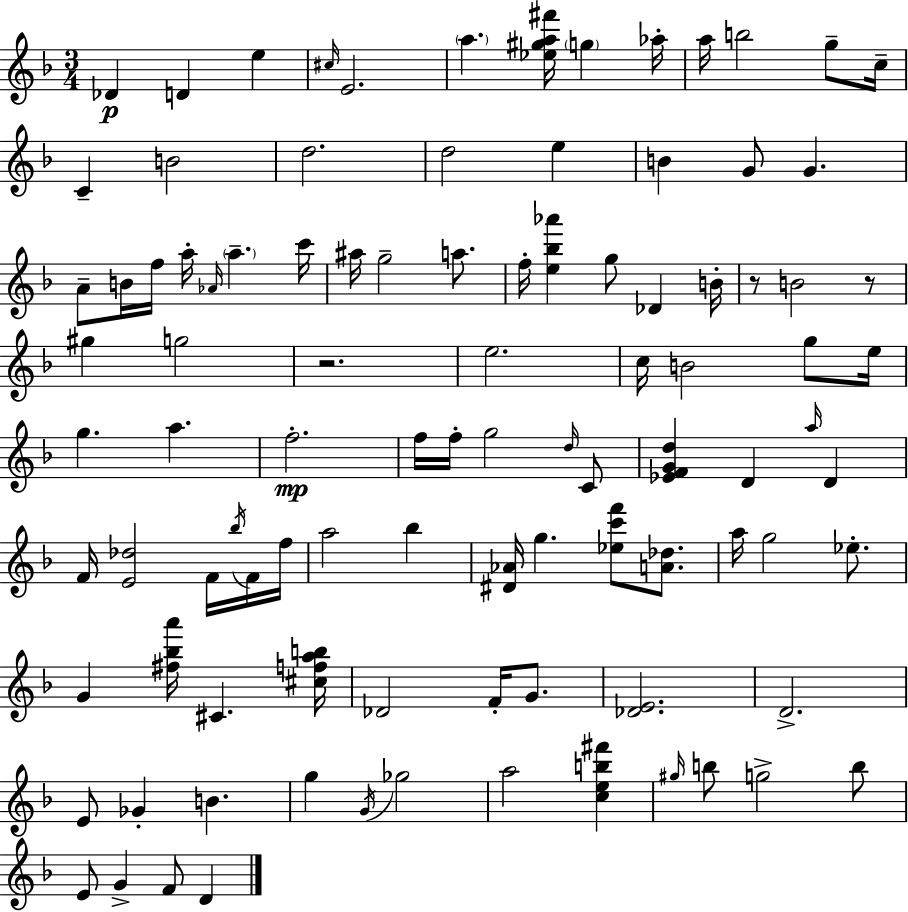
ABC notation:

X:1
T:
M:3/4
L:1/8
K:F
!p!_D2 =D2 e2 | {^c/2} E6 | a3 [_e^ga^f']/2 =g2 ._a/2 | a/2 =b4 !tenuto!g !tenuto!c/2 |
!tenuto!C2 =B4 | d6 | d4 e2 | =B2 G G3 |
!tenuto!A =B/2 f/2 .a/2 {_A/2} !tenuto!=a3 c'/2 | ^a/2 !tenuto!g4 =a3/2 | .f/2 [eb_a']2 g _D2 .=B/2 | z =B4 z |
^g2 =g4 | z6 | e6 | c/2 =B4 g e/2 |
g3 a3 | !mp!.f6 | f/2 .f/2 g4 {d/2} C | [_EFGd]2 D2 {a/2} D2 |
F/2 [E_d]4 F/2 {/b/2} F/2 f/2 | a4 b2 | [^D_A]/2 g3 [_ec'f'] [=A_d]3/2 | a/2 g4 ._e3/2 |
G2 [^fba']/2 ^C3 [^c=fa=b]/2 | _D4 .F/2 G3/2 | [_DE]6 | !accent!D6 |
E ._G2 =B3 | g2 {/G/2} _g4 | a4 [ce=b^f']2 | {^g/2} =b !accent!=g4 =b |
E !accent!G2 F D2 |]